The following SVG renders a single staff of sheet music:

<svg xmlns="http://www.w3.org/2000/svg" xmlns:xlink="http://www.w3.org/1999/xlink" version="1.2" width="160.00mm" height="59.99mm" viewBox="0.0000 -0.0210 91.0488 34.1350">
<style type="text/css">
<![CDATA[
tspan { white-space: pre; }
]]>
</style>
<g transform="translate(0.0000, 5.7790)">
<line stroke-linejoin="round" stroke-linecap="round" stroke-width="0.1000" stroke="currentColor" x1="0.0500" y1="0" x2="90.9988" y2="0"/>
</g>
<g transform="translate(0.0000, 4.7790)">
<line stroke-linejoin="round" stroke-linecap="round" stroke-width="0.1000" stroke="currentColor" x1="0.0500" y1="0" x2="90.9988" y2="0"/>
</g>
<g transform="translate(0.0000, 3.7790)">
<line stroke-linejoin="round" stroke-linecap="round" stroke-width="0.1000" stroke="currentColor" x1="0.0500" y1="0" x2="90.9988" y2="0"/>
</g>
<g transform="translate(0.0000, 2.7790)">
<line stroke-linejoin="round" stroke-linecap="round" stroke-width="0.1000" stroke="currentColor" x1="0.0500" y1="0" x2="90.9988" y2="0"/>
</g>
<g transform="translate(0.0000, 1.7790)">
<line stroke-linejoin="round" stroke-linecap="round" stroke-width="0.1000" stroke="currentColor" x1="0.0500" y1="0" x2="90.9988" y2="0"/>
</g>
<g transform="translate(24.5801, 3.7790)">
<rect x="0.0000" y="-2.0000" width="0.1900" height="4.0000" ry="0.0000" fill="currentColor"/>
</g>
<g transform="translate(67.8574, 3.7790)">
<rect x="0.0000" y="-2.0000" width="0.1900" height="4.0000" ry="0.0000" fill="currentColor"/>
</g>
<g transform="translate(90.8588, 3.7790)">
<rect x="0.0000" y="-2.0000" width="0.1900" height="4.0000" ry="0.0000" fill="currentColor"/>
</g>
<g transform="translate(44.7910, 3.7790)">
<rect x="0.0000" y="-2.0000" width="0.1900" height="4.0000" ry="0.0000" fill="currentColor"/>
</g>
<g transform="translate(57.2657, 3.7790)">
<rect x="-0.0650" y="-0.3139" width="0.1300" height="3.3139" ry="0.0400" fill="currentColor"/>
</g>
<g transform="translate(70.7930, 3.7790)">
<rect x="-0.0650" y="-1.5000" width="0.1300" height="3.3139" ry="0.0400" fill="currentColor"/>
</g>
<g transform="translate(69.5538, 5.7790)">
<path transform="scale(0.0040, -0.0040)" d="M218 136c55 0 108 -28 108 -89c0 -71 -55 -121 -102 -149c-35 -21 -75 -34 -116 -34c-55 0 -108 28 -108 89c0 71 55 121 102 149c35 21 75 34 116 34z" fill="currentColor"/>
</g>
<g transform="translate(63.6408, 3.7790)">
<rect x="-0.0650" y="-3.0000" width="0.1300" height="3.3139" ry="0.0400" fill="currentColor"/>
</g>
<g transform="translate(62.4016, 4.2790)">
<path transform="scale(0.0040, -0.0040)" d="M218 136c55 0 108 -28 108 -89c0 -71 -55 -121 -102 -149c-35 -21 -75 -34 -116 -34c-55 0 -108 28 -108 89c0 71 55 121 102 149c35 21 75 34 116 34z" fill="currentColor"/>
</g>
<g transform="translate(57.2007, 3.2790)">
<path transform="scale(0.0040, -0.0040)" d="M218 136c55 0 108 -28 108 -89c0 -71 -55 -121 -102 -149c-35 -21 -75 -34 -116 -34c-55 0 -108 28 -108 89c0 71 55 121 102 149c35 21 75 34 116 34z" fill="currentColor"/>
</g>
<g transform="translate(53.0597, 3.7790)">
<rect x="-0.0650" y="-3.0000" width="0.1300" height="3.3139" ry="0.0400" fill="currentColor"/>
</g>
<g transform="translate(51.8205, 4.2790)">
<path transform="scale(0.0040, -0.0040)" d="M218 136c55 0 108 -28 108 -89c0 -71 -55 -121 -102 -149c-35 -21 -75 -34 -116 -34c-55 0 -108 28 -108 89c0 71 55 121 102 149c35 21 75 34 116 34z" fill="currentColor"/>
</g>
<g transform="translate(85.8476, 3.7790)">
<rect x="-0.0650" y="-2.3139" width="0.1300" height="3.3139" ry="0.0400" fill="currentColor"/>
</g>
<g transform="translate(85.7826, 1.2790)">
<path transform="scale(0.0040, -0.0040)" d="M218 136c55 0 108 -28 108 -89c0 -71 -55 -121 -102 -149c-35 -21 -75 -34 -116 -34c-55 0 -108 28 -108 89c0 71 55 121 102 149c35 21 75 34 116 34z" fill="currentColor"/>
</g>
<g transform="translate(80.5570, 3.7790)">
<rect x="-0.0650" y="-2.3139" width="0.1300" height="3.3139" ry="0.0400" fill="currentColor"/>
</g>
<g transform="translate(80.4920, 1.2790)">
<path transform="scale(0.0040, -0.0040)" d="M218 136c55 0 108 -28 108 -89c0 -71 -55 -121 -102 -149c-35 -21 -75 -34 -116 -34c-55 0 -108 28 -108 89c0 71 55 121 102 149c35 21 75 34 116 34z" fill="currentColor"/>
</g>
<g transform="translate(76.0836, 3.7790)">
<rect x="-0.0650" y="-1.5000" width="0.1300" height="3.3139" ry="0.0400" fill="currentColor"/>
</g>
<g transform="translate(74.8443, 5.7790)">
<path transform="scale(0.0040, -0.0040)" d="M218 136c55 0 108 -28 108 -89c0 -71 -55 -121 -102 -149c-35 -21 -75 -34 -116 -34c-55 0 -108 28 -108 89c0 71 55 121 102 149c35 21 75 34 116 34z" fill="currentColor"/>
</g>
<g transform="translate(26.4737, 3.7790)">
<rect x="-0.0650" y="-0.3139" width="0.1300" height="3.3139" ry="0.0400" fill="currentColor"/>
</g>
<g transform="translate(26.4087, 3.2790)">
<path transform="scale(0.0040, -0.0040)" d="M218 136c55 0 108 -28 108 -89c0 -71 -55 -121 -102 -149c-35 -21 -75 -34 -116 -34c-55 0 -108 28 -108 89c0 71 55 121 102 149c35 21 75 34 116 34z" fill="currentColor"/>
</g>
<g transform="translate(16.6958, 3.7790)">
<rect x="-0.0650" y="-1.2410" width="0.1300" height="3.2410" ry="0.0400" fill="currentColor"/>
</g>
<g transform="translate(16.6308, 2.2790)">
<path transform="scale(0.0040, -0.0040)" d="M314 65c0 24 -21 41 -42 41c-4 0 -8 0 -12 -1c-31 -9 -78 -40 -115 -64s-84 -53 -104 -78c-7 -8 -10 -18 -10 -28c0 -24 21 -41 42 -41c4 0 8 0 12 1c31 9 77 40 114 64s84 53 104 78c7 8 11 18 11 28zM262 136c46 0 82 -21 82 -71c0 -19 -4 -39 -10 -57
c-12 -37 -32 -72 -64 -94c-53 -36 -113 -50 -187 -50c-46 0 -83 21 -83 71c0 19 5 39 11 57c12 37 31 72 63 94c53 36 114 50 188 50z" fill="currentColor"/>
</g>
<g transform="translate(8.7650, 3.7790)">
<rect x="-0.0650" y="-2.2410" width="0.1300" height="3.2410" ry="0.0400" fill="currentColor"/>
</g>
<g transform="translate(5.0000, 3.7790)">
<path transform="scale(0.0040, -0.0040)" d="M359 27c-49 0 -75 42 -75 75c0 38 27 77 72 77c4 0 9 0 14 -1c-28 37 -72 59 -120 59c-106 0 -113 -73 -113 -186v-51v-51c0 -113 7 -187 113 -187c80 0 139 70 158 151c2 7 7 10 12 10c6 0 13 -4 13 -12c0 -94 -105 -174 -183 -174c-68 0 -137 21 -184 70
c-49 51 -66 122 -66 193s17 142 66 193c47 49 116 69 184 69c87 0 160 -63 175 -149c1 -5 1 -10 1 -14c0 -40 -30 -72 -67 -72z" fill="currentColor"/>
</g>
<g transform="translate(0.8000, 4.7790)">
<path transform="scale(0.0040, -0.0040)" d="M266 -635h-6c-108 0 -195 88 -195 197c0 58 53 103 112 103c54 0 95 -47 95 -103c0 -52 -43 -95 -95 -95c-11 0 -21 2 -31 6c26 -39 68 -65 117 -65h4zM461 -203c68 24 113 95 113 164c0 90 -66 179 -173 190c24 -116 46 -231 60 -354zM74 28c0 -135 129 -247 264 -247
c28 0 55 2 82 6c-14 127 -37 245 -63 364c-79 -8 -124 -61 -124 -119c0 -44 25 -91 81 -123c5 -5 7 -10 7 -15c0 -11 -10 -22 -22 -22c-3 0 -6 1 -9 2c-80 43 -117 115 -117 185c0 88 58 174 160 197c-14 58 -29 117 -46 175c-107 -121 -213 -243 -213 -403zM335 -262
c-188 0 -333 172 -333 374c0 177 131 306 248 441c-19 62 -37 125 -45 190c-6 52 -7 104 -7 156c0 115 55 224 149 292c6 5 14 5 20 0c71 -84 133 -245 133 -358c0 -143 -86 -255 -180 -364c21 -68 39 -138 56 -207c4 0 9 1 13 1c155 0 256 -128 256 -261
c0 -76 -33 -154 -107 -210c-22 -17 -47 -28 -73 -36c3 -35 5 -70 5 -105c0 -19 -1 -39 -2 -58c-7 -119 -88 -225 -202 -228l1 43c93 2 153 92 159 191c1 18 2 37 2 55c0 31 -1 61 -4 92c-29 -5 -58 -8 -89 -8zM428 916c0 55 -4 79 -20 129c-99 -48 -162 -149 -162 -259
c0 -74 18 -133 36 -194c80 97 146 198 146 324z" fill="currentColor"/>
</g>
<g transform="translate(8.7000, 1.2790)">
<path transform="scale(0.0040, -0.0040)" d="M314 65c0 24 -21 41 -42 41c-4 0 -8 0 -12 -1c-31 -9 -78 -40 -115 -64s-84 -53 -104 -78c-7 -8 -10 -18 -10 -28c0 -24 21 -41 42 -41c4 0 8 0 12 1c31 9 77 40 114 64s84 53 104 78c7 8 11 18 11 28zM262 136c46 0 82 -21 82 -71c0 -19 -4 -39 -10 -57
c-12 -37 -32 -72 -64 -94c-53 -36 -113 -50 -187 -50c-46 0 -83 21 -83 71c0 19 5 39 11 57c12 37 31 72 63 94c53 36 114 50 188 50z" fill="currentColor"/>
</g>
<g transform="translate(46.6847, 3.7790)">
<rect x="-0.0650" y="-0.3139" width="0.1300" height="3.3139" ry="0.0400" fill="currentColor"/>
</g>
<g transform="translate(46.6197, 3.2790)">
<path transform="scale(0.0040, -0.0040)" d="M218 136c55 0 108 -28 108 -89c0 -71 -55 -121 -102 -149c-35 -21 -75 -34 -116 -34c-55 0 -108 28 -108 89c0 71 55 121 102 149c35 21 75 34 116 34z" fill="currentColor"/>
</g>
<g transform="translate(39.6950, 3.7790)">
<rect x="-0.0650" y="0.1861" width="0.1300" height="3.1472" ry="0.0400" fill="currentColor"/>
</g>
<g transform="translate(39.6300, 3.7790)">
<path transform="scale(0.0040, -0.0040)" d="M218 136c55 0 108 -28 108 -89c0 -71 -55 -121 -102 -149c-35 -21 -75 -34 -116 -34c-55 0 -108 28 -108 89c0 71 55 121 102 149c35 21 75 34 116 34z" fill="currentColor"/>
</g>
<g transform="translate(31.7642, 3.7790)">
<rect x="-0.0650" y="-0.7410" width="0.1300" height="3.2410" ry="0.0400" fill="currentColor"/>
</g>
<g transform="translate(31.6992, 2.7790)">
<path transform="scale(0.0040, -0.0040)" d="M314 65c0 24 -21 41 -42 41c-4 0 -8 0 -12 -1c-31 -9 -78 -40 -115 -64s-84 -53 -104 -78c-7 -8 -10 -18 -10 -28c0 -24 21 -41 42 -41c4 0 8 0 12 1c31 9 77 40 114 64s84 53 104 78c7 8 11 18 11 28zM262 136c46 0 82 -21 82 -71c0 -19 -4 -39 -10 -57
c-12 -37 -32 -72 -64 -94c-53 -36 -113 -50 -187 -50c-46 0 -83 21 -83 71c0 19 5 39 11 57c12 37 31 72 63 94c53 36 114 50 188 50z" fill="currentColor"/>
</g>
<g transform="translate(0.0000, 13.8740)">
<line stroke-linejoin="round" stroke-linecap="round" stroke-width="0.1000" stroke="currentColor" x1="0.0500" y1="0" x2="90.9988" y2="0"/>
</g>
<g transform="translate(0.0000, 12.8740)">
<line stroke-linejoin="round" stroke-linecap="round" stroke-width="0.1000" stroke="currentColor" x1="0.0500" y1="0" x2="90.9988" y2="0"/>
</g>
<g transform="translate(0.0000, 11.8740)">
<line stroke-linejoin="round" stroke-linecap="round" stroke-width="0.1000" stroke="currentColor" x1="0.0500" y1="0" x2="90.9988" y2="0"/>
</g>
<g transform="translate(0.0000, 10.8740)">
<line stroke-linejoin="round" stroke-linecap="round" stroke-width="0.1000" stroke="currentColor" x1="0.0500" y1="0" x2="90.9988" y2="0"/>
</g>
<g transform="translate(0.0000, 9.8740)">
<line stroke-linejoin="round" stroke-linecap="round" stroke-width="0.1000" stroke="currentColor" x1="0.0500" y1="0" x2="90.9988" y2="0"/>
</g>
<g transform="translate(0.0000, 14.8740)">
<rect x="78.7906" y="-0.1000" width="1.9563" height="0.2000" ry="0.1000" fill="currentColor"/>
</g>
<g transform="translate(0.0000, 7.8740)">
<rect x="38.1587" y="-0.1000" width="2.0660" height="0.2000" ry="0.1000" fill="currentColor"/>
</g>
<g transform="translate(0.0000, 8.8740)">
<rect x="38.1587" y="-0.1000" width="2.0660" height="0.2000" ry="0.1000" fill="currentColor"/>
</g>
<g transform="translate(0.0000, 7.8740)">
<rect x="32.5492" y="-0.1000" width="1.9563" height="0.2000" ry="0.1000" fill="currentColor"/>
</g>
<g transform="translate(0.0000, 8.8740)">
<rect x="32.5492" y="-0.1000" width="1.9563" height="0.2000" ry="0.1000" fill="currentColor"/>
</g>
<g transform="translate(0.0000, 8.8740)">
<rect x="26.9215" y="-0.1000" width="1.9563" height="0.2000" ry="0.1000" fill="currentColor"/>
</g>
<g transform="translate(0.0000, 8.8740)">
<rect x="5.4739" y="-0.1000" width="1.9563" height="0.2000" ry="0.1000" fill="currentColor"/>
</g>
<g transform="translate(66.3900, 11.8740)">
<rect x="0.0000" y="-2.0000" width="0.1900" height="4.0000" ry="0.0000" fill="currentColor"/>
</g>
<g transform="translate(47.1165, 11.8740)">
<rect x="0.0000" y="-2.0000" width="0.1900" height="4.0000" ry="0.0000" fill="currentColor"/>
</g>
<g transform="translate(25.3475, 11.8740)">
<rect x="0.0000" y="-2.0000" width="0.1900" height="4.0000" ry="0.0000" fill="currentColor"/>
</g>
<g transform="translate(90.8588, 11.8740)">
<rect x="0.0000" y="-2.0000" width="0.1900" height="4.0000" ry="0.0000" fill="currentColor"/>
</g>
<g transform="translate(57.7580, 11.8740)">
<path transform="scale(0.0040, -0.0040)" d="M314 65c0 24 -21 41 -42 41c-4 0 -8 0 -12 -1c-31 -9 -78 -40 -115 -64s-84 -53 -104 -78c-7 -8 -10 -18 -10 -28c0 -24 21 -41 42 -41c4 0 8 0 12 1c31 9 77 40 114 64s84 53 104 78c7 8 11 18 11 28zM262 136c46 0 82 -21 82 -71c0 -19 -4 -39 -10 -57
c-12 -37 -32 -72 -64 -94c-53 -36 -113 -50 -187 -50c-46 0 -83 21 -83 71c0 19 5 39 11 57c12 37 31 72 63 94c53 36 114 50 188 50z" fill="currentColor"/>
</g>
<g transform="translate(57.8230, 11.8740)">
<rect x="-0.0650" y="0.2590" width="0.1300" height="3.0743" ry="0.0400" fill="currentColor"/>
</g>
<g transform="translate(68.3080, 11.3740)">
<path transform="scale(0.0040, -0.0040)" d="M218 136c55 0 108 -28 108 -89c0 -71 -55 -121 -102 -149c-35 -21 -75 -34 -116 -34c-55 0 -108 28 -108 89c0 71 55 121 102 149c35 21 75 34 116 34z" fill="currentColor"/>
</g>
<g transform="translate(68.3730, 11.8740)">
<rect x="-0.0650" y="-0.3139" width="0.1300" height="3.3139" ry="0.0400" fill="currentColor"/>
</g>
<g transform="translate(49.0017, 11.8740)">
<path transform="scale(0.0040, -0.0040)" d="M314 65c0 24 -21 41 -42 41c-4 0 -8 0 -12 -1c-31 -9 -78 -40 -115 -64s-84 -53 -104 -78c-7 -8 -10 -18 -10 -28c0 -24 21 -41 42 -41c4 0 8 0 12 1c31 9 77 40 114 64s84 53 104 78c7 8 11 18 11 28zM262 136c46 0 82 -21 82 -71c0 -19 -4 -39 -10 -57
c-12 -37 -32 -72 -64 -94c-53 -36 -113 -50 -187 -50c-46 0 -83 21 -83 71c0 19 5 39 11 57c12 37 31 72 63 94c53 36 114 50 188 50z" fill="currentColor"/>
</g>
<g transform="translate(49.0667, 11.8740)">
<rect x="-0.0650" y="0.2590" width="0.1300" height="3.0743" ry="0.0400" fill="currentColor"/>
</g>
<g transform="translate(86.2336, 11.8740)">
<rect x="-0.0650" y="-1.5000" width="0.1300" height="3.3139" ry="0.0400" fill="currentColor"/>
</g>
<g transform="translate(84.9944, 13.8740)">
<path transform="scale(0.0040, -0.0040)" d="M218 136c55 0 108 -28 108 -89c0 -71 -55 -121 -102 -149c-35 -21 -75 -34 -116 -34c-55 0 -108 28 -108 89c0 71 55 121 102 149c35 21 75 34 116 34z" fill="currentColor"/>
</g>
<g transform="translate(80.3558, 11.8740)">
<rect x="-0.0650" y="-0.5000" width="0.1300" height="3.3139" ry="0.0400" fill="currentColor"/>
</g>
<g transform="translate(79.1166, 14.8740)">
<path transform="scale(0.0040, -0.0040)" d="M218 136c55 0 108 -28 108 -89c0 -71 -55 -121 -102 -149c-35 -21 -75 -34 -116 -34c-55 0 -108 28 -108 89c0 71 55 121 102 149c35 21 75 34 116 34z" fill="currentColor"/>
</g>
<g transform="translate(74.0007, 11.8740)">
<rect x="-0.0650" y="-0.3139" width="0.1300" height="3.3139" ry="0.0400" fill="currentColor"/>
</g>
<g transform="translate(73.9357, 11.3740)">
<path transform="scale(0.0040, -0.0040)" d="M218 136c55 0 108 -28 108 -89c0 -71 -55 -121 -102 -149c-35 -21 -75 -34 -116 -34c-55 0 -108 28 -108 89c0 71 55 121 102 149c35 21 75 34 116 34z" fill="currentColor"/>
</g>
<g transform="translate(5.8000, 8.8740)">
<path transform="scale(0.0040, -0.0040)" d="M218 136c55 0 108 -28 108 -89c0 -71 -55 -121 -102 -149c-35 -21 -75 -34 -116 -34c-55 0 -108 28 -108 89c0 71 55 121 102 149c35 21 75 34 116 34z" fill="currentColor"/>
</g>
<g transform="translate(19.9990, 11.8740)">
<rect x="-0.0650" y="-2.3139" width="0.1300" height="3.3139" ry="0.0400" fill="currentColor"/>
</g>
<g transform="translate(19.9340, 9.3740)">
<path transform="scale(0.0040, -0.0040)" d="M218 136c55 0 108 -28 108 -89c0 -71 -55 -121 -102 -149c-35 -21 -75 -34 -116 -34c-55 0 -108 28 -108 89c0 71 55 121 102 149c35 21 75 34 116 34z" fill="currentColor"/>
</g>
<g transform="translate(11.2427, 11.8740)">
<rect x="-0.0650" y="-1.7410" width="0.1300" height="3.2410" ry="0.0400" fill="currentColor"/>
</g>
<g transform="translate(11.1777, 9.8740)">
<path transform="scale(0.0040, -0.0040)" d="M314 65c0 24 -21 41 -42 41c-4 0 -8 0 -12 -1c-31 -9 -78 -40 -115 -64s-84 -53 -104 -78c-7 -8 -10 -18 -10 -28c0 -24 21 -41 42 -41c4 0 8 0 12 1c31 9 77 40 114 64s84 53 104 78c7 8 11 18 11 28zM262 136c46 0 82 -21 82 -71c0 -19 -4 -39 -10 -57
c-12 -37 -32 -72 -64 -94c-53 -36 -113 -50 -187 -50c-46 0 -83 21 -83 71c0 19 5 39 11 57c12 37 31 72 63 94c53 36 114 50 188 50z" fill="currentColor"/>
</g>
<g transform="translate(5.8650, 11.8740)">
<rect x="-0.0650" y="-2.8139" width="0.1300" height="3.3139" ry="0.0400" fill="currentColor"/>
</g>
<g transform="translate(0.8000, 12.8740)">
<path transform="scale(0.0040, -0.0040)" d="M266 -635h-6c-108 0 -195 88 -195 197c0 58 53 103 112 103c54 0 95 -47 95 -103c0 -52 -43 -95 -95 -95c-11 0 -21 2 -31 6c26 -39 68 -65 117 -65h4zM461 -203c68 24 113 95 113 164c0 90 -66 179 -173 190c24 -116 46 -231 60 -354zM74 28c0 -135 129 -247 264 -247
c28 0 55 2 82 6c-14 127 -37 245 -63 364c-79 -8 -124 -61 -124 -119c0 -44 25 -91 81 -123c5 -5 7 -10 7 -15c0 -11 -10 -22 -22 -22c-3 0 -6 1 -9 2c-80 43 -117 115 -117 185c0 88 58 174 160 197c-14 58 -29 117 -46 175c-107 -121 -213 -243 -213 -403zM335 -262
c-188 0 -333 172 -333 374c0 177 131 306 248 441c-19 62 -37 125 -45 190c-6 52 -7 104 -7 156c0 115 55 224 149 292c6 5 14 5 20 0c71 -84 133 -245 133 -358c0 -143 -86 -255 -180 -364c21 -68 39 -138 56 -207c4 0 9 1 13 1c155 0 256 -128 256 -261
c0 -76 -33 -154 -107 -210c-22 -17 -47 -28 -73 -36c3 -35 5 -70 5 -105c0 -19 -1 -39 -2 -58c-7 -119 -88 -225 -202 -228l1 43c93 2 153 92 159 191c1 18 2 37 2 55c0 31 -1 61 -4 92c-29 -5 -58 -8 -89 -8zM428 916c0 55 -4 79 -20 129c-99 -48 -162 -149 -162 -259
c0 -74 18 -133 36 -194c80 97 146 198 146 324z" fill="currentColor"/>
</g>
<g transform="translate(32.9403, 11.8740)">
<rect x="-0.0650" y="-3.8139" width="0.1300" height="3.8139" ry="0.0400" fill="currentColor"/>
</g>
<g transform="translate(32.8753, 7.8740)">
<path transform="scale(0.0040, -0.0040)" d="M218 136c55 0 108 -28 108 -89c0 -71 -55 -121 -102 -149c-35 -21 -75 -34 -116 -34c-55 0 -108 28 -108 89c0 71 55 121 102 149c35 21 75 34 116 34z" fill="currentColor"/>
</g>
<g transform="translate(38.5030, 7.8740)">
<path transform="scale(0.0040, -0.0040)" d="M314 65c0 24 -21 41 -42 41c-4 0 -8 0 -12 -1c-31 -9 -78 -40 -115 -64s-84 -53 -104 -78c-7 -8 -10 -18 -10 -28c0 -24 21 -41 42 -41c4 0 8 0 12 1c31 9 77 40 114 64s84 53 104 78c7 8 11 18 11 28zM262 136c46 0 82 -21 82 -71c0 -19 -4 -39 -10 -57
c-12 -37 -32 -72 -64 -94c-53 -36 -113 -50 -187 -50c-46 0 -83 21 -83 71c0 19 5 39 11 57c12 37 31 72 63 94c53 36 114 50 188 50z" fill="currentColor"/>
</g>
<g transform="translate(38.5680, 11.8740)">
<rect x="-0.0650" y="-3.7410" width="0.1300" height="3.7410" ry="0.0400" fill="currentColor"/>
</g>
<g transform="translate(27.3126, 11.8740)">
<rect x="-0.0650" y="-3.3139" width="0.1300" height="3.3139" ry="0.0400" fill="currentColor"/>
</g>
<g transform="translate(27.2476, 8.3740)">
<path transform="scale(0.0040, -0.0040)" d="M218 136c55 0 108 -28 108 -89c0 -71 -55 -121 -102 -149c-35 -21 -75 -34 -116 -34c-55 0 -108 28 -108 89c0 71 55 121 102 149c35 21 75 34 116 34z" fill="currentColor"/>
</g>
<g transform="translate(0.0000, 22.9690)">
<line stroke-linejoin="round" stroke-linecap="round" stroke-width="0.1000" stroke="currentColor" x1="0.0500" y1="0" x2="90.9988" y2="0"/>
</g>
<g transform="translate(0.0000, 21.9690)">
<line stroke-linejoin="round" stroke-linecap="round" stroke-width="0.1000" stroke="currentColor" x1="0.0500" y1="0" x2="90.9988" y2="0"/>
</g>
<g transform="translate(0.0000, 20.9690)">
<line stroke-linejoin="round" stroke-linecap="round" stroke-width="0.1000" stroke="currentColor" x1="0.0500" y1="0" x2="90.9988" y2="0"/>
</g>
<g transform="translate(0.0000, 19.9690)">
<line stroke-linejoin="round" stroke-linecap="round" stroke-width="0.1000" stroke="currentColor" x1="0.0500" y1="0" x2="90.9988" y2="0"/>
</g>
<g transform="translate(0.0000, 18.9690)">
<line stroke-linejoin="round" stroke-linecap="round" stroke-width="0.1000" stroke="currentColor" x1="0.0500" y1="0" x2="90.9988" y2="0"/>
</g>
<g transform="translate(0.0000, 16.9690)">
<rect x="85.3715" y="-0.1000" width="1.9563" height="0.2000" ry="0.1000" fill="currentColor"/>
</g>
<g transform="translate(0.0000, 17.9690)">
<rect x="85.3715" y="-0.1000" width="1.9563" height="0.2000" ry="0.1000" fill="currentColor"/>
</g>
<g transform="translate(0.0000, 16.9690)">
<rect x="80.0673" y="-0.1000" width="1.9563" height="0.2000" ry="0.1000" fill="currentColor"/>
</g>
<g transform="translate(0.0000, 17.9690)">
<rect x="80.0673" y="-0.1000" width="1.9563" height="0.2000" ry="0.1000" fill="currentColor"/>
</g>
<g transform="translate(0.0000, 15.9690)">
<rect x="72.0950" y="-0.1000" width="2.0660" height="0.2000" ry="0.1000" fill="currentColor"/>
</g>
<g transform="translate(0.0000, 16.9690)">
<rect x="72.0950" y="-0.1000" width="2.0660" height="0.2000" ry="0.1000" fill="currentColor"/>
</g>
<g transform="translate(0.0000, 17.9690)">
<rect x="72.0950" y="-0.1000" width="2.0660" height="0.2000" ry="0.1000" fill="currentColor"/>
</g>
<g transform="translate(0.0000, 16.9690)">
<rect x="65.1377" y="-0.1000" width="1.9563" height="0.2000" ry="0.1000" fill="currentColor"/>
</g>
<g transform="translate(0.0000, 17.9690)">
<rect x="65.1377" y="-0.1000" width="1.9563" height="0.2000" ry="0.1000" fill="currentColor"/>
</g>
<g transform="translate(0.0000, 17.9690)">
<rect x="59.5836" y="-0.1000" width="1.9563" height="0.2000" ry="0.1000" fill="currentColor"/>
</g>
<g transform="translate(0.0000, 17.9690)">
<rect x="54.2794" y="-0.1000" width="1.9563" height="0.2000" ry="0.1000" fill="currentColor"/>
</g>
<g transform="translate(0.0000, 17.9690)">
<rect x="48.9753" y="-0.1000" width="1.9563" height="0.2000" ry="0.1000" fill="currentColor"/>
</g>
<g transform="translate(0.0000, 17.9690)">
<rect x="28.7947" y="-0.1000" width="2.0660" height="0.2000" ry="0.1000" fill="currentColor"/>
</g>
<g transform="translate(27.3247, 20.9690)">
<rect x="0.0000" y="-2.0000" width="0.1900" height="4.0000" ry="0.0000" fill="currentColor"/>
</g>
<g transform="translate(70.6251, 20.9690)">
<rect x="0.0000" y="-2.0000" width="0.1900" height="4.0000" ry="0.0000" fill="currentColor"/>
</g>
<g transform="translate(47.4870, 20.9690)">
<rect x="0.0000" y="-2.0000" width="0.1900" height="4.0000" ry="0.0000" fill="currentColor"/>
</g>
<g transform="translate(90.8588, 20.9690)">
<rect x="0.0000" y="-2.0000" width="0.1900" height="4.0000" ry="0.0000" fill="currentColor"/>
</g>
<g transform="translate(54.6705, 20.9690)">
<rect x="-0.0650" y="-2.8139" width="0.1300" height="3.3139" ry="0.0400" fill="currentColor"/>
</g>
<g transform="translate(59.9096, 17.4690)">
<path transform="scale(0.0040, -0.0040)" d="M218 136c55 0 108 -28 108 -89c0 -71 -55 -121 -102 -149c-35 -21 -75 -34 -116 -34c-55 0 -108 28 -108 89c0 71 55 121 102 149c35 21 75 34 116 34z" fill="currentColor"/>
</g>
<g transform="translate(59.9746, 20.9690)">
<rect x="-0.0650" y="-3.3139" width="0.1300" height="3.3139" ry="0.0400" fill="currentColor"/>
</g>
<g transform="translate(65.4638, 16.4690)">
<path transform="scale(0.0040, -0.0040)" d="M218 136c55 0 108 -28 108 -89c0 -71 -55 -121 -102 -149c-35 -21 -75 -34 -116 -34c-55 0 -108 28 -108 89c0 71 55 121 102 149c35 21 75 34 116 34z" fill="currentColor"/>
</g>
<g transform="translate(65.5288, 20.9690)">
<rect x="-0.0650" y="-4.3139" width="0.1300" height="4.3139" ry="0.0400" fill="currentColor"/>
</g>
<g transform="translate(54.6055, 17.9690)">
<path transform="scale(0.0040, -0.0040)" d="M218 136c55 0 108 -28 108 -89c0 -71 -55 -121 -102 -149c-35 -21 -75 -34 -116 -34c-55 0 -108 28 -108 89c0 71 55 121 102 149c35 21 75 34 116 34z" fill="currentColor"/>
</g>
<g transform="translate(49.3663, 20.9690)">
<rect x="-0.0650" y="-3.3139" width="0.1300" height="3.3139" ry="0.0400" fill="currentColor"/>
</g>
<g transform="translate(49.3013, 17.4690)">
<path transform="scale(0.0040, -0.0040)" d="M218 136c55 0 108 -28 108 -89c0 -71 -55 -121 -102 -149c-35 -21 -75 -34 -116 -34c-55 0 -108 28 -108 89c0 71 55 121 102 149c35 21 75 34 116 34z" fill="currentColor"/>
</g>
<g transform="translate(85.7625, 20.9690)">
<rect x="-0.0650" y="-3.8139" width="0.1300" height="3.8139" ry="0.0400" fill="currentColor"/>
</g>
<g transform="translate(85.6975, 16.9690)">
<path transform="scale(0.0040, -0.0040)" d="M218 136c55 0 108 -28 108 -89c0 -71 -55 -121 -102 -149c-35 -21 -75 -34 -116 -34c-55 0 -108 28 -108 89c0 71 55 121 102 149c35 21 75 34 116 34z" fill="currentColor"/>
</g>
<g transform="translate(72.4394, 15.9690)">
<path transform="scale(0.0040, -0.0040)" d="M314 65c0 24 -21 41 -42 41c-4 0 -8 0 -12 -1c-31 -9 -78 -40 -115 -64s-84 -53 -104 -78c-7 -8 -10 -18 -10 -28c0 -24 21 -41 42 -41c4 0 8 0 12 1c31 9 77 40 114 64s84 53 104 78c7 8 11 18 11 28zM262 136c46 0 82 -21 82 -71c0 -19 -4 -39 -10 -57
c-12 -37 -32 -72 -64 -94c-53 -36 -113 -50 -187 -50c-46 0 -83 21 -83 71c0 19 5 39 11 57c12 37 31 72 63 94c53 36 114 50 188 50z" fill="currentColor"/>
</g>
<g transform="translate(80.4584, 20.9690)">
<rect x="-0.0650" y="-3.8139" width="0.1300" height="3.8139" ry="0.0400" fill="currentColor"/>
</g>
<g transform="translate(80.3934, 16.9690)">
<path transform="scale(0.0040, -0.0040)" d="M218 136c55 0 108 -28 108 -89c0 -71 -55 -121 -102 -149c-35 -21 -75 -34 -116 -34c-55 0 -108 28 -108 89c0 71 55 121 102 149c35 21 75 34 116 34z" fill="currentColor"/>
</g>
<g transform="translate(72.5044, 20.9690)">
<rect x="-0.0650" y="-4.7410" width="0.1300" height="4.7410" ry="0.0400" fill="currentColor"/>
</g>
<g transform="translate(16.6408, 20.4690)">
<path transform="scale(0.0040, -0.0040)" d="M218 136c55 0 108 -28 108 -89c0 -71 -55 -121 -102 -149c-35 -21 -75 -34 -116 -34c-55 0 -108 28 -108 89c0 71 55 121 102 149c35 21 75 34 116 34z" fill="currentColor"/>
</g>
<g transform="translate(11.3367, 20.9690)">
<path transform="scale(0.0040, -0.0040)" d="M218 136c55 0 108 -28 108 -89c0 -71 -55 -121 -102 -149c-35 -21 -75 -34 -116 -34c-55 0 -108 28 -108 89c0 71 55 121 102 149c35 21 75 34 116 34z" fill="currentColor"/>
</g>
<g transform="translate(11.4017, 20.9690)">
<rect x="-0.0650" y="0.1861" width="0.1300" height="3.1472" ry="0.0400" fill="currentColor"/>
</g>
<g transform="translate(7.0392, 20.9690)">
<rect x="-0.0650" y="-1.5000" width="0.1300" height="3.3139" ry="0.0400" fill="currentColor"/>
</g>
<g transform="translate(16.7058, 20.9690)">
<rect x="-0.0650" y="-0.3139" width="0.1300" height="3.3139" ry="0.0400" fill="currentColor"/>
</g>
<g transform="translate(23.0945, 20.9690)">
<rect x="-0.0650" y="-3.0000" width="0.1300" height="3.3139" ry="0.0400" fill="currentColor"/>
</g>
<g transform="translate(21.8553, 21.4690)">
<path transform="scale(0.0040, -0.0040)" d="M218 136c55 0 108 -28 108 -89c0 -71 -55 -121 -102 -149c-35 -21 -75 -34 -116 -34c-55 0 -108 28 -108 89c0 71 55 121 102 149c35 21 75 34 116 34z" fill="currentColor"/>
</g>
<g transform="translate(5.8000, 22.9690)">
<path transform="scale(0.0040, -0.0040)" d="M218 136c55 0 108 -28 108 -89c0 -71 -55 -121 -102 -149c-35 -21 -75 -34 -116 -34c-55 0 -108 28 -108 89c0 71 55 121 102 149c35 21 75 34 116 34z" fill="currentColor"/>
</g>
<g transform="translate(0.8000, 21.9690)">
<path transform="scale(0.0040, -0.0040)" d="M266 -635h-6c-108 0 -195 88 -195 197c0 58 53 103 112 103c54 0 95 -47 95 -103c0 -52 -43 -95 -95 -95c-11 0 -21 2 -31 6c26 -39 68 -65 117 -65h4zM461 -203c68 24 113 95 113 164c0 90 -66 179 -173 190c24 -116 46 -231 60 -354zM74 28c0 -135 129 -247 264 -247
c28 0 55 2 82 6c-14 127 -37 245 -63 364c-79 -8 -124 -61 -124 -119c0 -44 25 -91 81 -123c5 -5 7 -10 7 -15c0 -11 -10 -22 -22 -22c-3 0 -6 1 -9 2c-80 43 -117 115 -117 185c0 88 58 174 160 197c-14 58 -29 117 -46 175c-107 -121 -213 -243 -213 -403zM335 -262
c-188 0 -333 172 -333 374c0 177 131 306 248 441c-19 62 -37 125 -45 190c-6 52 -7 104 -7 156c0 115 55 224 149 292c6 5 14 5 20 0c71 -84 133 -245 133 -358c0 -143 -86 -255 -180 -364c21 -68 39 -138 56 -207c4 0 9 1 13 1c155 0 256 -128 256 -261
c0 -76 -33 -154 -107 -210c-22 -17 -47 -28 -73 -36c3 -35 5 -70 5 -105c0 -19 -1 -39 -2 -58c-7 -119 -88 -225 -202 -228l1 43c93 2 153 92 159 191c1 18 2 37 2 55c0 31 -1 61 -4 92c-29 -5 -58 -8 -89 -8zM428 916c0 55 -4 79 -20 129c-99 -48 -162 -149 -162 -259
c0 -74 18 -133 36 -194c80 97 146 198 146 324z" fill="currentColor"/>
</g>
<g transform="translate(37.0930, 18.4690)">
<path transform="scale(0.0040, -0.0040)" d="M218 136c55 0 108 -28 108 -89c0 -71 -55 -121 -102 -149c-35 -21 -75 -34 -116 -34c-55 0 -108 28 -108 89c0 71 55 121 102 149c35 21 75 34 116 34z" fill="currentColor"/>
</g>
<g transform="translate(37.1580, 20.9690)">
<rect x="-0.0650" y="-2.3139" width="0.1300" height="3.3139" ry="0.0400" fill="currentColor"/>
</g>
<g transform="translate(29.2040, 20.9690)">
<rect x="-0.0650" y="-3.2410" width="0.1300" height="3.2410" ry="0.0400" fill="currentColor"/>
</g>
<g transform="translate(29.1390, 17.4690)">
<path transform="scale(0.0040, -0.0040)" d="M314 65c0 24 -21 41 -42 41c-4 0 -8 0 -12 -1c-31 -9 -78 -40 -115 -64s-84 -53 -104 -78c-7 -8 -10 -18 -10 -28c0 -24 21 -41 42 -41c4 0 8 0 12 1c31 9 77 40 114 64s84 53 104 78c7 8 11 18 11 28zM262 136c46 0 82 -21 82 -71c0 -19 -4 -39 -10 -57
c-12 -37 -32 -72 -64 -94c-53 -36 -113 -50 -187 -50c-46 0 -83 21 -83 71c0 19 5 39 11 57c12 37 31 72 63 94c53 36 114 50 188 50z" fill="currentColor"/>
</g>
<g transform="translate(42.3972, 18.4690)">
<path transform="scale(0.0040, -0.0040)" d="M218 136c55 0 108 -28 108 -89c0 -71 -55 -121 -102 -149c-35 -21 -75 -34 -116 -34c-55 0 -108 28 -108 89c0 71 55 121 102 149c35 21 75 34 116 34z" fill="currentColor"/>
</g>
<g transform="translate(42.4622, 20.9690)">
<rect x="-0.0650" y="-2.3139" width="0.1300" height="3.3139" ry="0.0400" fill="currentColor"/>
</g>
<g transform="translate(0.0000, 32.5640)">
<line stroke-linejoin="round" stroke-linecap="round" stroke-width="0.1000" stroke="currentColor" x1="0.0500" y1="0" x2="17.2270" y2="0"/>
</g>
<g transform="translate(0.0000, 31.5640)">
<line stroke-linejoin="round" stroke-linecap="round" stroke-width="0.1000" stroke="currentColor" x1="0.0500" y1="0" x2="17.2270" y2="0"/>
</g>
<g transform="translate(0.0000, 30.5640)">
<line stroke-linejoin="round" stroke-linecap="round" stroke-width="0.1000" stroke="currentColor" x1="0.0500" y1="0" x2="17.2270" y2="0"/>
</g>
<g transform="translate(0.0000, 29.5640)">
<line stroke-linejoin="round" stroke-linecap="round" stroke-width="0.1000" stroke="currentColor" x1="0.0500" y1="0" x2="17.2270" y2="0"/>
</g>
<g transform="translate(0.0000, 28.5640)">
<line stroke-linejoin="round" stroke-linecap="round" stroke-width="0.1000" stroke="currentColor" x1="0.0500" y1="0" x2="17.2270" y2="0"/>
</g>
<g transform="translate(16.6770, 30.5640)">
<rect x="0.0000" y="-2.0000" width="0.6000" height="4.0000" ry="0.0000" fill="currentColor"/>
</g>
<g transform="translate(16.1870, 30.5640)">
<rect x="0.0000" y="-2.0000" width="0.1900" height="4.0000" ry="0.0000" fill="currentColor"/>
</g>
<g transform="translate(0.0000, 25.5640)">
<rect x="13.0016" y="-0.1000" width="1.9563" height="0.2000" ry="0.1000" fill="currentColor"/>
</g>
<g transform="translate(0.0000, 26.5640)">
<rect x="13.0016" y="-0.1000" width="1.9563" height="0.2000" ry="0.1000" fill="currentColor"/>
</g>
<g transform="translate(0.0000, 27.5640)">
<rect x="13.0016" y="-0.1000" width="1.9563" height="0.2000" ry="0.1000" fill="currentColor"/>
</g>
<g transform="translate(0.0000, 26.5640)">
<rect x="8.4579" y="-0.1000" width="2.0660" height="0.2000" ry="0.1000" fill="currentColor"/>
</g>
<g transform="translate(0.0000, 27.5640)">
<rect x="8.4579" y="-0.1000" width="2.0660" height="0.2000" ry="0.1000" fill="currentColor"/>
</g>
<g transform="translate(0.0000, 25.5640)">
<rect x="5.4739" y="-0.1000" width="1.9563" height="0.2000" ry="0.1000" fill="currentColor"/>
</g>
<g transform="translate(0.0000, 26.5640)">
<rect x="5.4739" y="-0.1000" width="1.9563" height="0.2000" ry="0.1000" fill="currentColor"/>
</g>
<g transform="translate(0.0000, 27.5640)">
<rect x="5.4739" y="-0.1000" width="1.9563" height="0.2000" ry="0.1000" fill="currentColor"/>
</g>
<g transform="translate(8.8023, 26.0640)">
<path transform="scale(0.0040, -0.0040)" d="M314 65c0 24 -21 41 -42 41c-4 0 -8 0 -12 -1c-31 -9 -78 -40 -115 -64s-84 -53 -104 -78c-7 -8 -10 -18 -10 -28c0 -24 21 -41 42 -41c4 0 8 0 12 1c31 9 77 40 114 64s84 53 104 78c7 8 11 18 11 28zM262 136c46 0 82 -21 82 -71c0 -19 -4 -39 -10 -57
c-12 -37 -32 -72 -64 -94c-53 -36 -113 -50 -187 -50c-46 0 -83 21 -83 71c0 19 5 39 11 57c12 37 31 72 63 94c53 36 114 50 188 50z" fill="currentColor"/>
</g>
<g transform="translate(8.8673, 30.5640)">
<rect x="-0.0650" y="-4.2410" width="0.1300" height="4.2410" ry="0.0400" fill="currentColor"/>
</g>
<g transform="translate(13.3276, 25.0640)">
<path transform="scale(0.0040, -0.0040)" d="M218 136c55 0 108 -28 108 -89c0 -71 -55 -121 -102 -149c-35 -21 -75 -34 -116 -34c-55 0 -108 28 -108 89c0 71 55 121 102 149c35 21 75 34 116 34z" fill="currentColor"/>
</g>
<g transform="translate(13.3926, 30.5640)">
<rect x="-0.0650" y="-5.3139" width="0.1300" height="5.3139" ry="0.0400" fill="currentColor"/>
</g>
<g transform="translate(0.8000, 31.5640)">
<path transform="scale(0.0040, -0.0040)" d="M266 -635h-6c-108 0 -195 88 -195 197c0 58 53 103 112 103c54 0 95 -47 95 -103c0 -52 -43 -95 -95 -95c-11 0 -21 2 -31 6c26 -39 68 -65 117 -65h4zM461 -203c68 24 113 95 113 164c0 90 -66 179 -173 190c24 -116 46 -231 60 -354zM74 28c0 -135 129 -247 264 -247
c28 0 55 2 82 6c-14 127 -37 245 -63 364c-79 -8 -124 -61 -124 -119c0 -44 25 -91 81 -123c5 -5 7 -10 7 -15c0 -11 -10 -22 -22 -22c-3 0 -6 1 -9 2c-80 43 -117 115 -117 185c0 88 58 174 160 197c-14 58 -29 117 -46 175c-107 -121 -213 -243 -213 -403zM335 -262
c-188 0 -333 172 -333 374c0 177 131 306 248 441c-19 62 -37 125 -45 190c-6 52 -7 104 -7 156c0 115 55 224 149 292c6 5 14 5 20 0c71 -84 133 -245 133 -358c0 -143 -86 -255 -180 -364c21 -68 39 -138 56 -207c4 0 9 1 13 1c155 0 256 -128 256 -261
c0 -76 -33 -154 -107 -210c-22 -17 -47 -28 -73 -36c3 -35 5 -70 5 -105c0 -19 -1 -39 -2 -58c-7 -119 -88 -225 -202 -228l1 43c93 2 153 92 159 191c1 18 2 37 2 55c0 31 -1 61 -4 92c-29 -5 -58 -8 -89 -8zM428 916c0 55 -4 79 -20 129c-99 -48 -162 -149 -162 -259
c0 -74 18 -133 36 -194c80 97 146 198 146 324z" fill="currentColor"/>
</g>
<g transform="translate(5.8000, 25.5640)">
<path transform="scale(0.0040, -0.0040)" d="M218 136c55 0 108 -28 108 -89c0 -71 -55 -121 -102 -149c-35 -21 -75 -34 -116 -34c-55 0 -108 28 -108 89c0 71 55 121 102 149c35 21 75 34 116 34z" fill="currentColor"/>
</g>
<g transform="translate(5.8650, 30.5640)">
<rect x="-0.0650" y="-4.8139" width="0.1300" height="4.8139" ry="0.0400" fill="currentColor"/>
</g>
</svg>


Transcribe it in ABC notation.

X:1
T:
M:C
L:1/8
K:C
g4 e4 | c2 d4 B2 | c2 A2 c2 A2 | E2 E2 g2 g2 |
a2 f4 g2 | b2 c'2 c'4 | B4 B4 | c2 c2 C2 E2 |
E2 B2 c2 A2 | b4 g2 g2 | b2 a2 b2 d'2 | e'4 c'2 c'2 |
e'2 d'4 f'2 |]